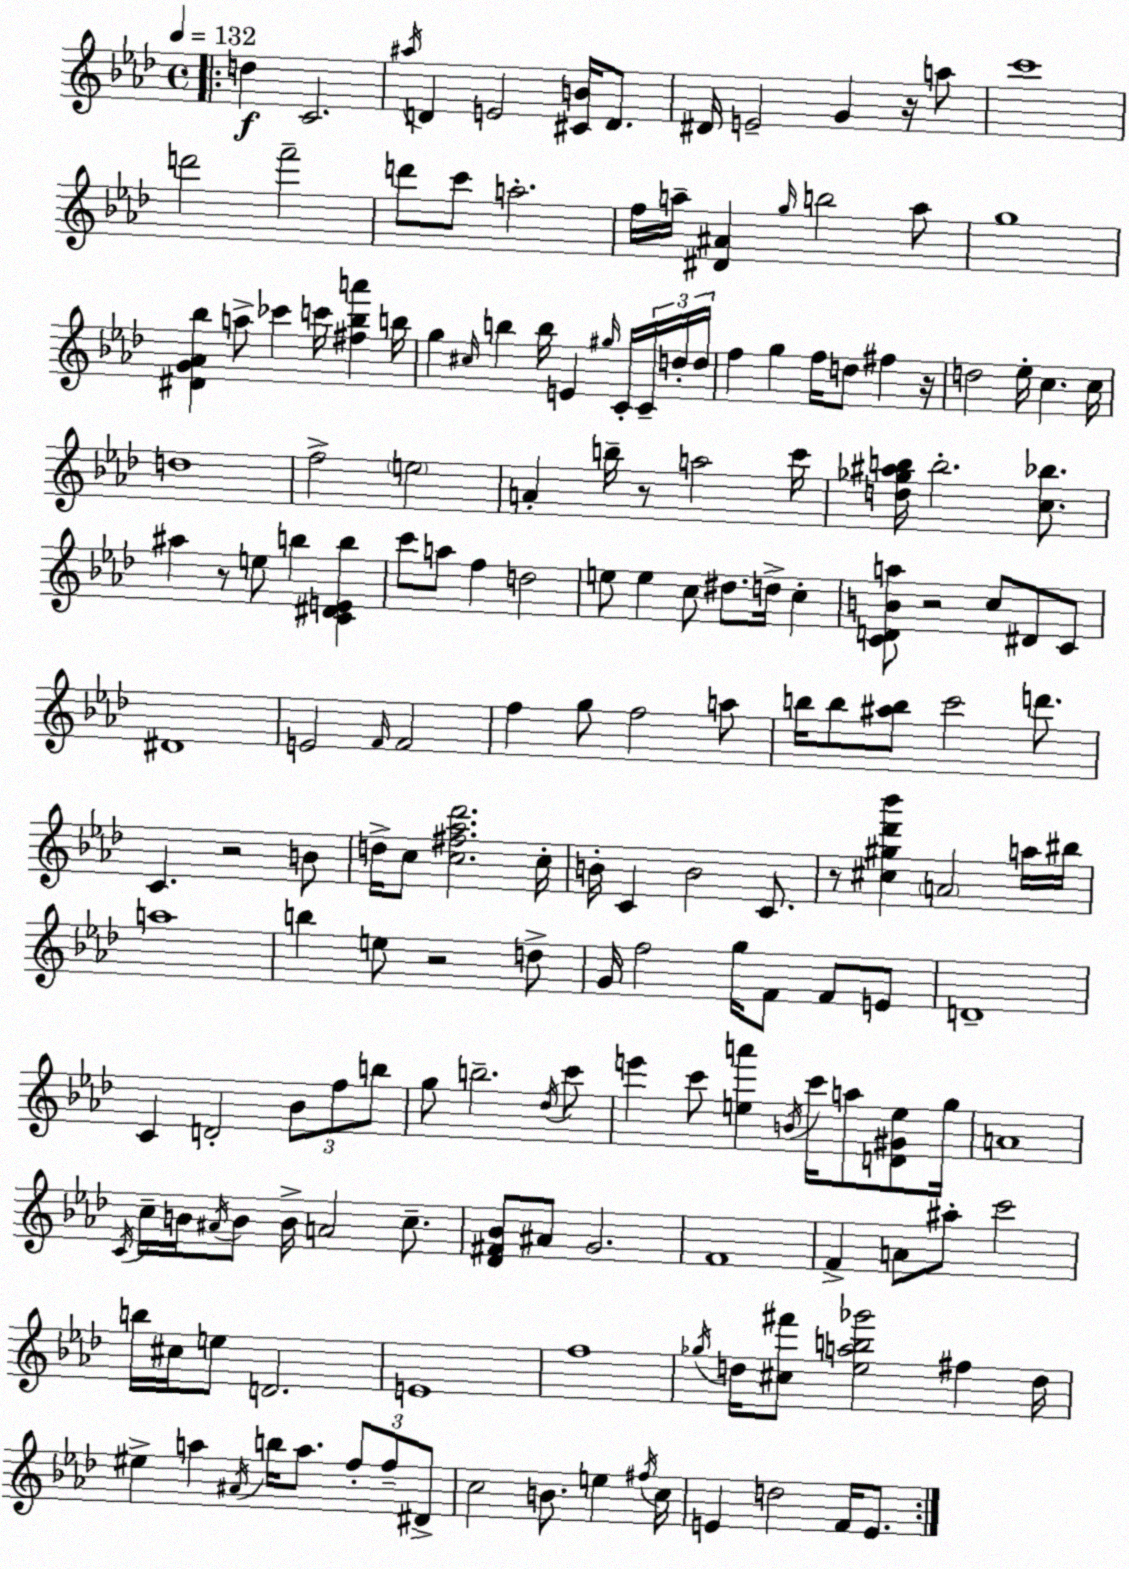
X:1
T:
M:C
L:1/8
Q:1/4=132
K:Fm
|: !f!=d2 C6 | {/^a/2} =D2 =E4 [^C=B]/2 =D3/2 | ^D/2 !tenuto!=E4 G2 z/2 =a | c'8 |
=d'4 !tenuto!f'4 | =d' c' .=a6 | f/2 !tenuto!=a/2 [^D^A]2 {g/2} =b4 =a | g8 |
[^DGAb]2 !accent!=a _c'2 =c'/2 [^fb=a']2 =b/2 | g2 {^c/2} =b2 =b/2 =E2 {^g/2} .=C/2 (3!tenuto!=C/2 .=d/2 =d/2 | f2 g2 f/2 =d ^f2 z/2 | =d4 .e/2 c3 c/2 |
=d8 | !accent!f4 =e4 | .=A2 !tenuto!=b/2 z =a4 c'/2 | [=d_g^a=b]/2 .=b6 [c_b]3/2 |
^a2 z =e =b2 [C^D=E=b]2 | c' =a f2 =d4 | =e =e2 c ^d3/2 !accent!=d/2 .c2 | [C=D=B=a] z4 c ^D C |
^D8 | =E4 {F/2} F4 | f2 g f4 =a | =b/2 =b [^a=b] c'4 =d'3/2 |
C3 z4 =B | !accent!=d/2 c [c^fa_d']6 .c/2 | .=B/2 C2 =B4 C3/2 | z [^c^gd'b']2 =A4 =a/2 ^b/2 |
=a8 | =b2 =e z4 !accent!=d | G/2 f4 g/2 F F =E | !tenuto!=D8 |
C2 .=D4 (3B f =b | g !tenuto!=b6 {/d/2} c' | =e'2 c' [=e=a']2 {/=B/2} c'/2 =a [=D^G=e] =g/2 | =A8 |
{/C/2} !tenuto!c/2 =B/2 {/^A/2} =B !accent!=B/2 =A4 !tenuto!c3/2 | [D^FB] ^A G6 | F8 | !accent!F2 =A .^a c'4 |
=b/2 ^c/2 =e =D6 | =E8 | f8 | {/_g/2} =d/2 [^c^f'] [e=a=b_g']4 ^f2 =d/2 |
!accent!^e2 =a2 {/^A/2} =b/2 =a3/2 (3.f !tenuto!f !accent!^D | c4 =B3/2 =e2 {/^f/2} c/2 | =E2 =d4 F/2 =E3/2 :|